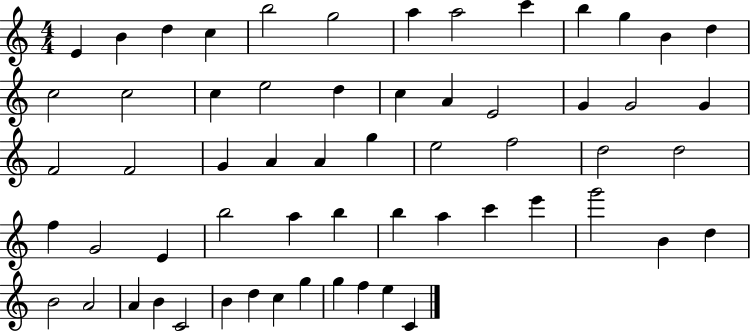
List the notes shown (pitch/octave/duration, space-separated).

E4/q B4/q D5/q C5/q B5/h G5/h A5/q A5/h C6/q B5/q G5/q B4/q D5/q C5/h C5/h C5/q E5/h D5/q C5/q A4/q E4/h G4/q G4/h G4/q F4/h F4/h G4/q A4/q A4/q G5/q E5/h F5/h D5/h D5/h F5/q G4/h E4/q B5/h A5/q B5/q B5/q A5/q C6/q E6/q G6/h B4/q D5/q B4/h A4/h A4/q B4/q C4/h B4/q D5/q C5/q G5/q G5/q F5/q E5/q C4/q